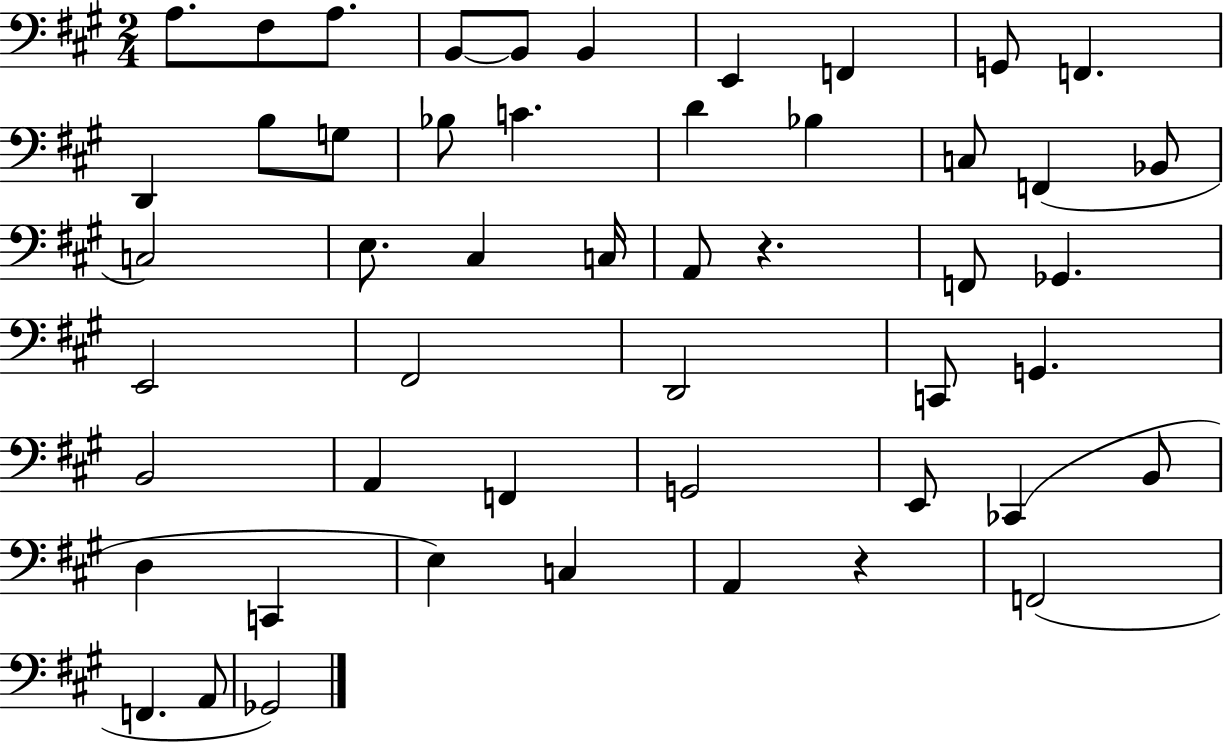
X:1
T:
M:2/4
L:1/8
K:A clef=bass
A,3/2 F, A,3/2 | B,,- B,, B,,2 | E,,2 =F,,2 | =G,, =F,,3 |
D,,2 B, =G, | _B, =C3 | D2 _B,2 | =C, (=F,,2 _B,, |
=C,4) | E,3/2 C,2 =C,/2 | A,, z3 | =F,, _G,,3 |
E,,4 | F,,4 | D,,4 | =C,, =G,,3 |
B,,4 | A,,2 =F,,2 | =G,,4 | E,, (_C,,2 B,, |
D,2 =C,,2 | E,2) =C,2 | A,,2 z2 | (=F,,4 |
=F,,3 A,, | _G,,4) |]